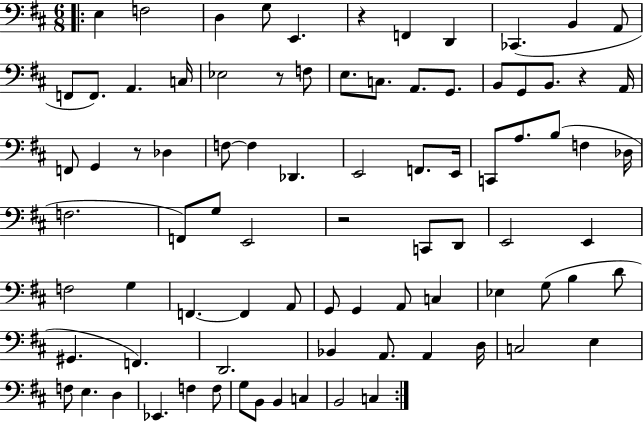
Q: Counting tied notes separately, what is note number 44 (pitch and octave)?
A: D2